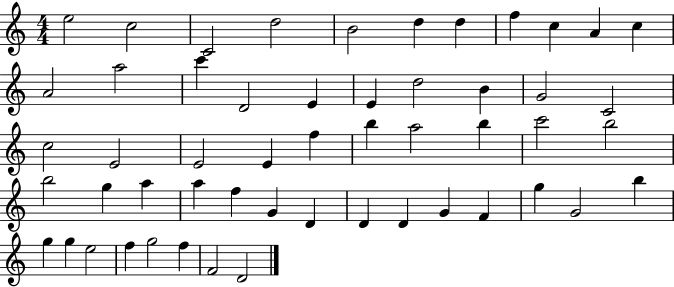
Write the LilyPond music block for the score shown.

{
  \clef treble
  \numericTimeSignature
  \time 4/4
  \key c \major
  e''2 c''2 | c'2 d''2 | b'2 d''4 d''4 | f''4 c''4 a'4 c''4 | \break a'2 a''2 | c'''4 d'2 e'4 | e'4 d''2 b'4 | g'2 c'2 | \break c''2 e'2 | e'2 e'4 f''4 | b''4 a''2 b''4 | c'''2 b''2 | \break b''2 g''4 a''4 | a''4 f''4 g'4 d'4 | d'4 d'4 g'4 f'4 | g''4 g'2 b''4 | \break g''4 g''4 e''2 | f''4 g''2 f''4 | f'2 d'2 | \bar "|."
}